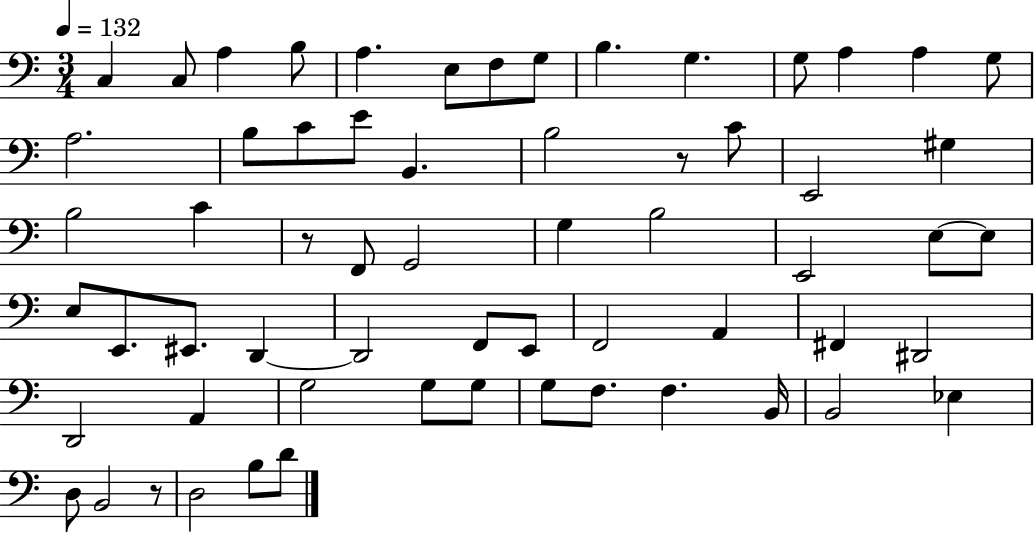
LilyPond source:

{
  \clef bass
  \numericTimeSignature
  \time 3/4
  \key c \major
  \tempo 4 = 132
  c4 c8 a4 b8 | a4. e8 f8 g8 | b4. g4. | g8 a4 a4 g8 | \break a2. | b8 c'8 e'8 b,4. | b2 r8 c'8 | e,2 gis4 | \break b2 c'4 | r8 f,8 g,2 | g4 b2 | e,2 e8~ e8 | \break e8 e,8. eis,8. d,4~ | d,2 f,8 e,8 | f,2 a,4 | fis,4 dis,2 | \break d,2 a,4 | g2 g8 g8 | g8 f8. f4. b,16 | b,2 ees4 | \break d8 b,2 r8 | d2 b8 d'8 | \bar "|."
}